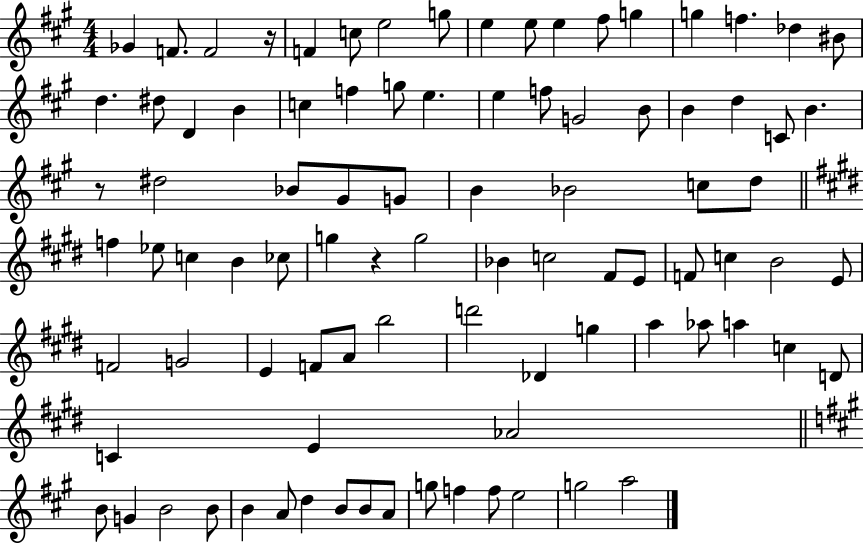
Gb4/q F4/e. F4/h R/s F4/q C5/e E5/h G5/e E5/q E5/e E5/q F#5/e G5/q G5/q F5/q. Db5/q B#4/e D5/q. D#5/e D4/q B4/q C5/q F5/q G5/e E5/q. E5/q F5/e G4/h B4/e B4/q D5/q C4/e B4/q. R/e D#5/h Bb4/e G#4/e G4/e B4/q Bb4/h C5/e D5/e F5/q Eb5/e C5/q B4/q Cb5/e G5/q R/q G5/h Bb4/q C5/h F#4/e E4/e F4/e C5/q B4/h E4/e F4/h G4/h E4/q F4/e A4/e B5/h D6/h Db4/q G5/q A5/q Ab5/e A5/q C5/q D4/e C4/q E4/q Ab4/h B4/e G4/q B4/h B4/e B4/q A4/e D5/q B4/e B4/e A4/e G5/e F5/q F5/e E5/h G5/h A5/h